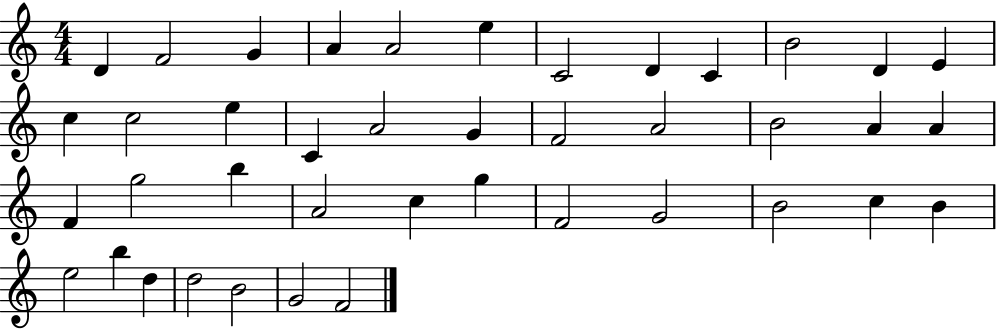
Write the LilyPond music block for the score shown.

{
  \clef treble
  \numericTimeSignature
  \time 4/4
  \key c \major
  d'4 f'2 g'4 | a'4 a'2 e''4 | c'2 d'4 c'4 | b'2 d'4 e'4 | \break c''4 c''2 e''4 | c'4 a'2 g'4 | f'2 a'2 | b'2 a'4 a'4 | \break f'4 g''2 b''4 | a'2 c''4 g''4 | f'2 g'2 | b'2 c''4 b'4 | \break e''2 b''4 d''4 | d''2 b'2 | g'2 f'2 | \bar "|."
}